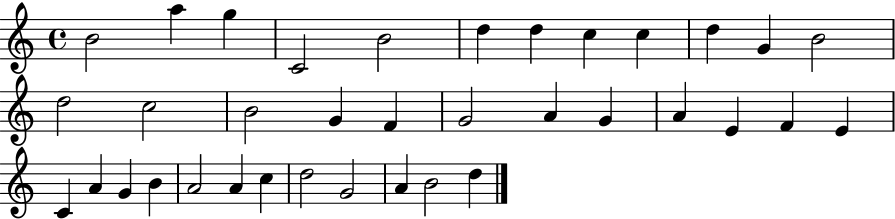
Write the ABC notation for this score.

X:1
T:
M:C
L:1/8
K:C
B4 a2 g2 | C4 B4 | d2 d2 c2 c2 | d2 G2 B4 |
d4 c4 | B4 G2 F2 | G4 A2 G2 | A2 E2 F2 E2 |
C2 A2 G2 B2 | A4 A2 c2 | d4 G4 | A2 B4 d2 |]